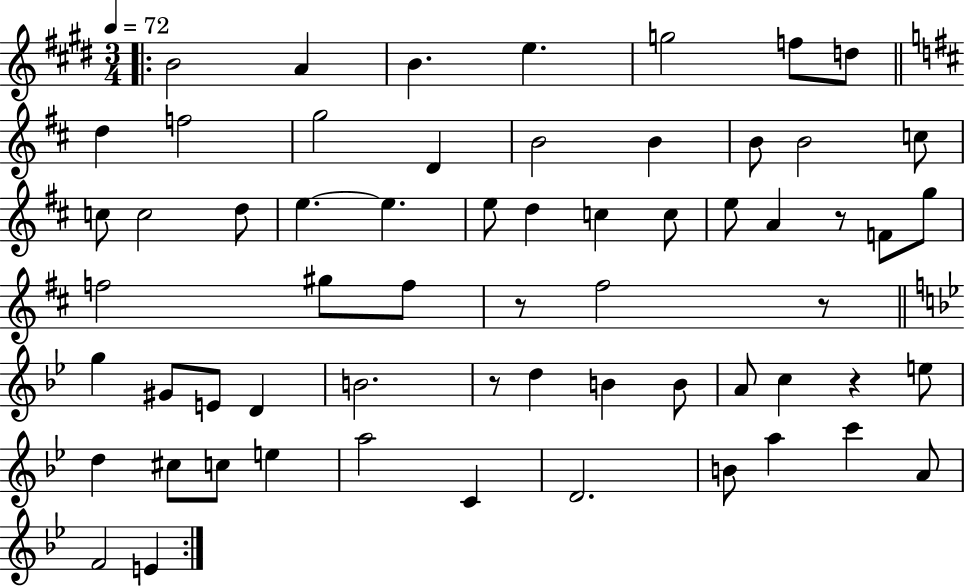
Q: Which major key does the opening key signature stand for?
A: E major